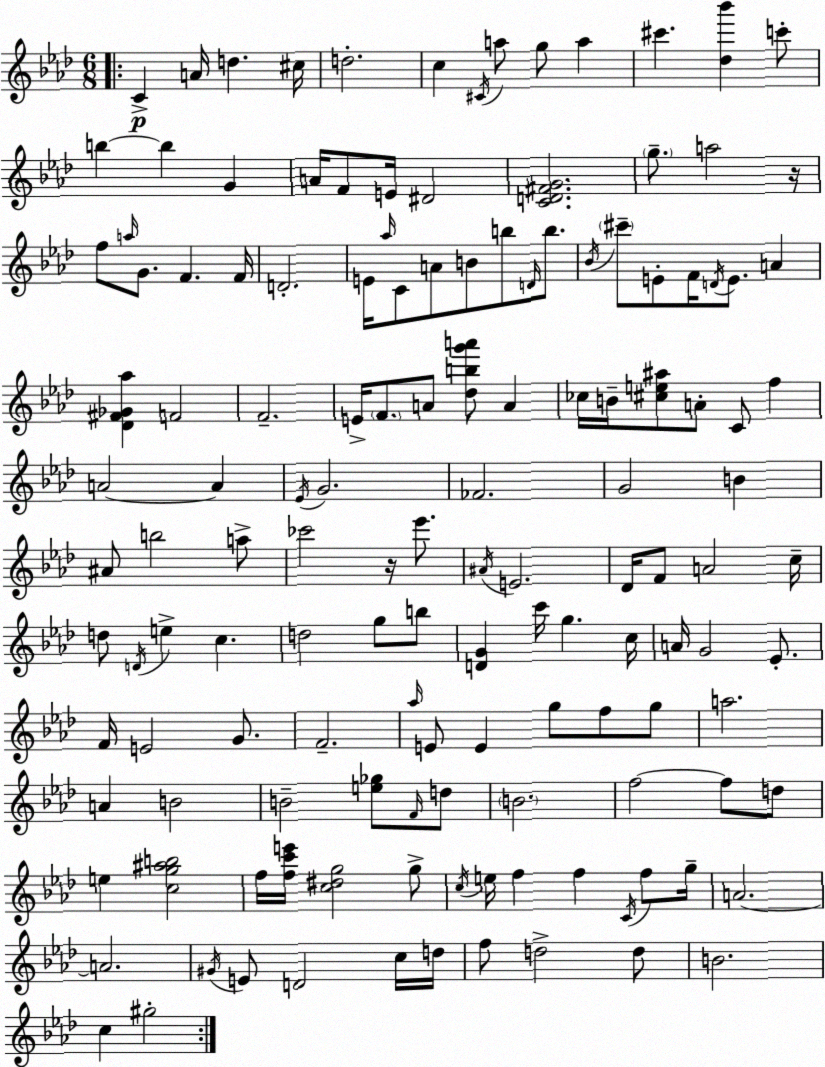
X:1
T:
M:6/8
L:1/8
K:Fm
|: !p!!accent!C2 =A/2 =d3 ^c/2 | .=d6 | c2 {/^C/2} =a g =a2 | ^c'3 [db']2 .=c' |
=b2- =b2 G2 | =A/2 F =E/2 ^D4 | [C=D^FG]6 | !tenuto!g3/2 =a4 z/2 |
f {=a/2} G3/2 F3 F/2 | .=D6 | =E/2 {a/2} C =A =B =b {=D/2} =b3/2 | {/B/2} !tenuto!^c' .=E F/2 {/=D/2} =E3/2 =A2 |
[D^F_Ga]2 =F4 | !tenuto!F6 | !accent!=E/2 F3/2 =A [d=bg'=a'] =A2 | _c/2 !tenuto!=B/2 [^c=e^a] .=A =C f2 |
=A4- =A2 | {/E/2} G6 | _F6 | G4 =B2 |
^A =b4 !accent!=a | _c'4 z/2 e'3/2 | {/^A/2} =E6 | D/2 F =A4 !tenuto!c/2 |
=d {/=D/2} !accent!=e2 c3 | =d4 g =b | [=DG]2 c'/2 g3 c/2 | =A/2 G4 .E3/2 |
F/2 =E4 G3/2 | !tenuto!F6 | {a/2} =E =E2 g f g | =a6 |
=A2 =B4 | !tenuto!=B4 [=e_g] {F/2} =d | =B6 | f4- f =d |
=e2 [cg^a=b]4 | f/2 [fc'=e']/2 [c^dg]4 !accent!g | {/c/2} =e/2 f2 f2 {/C/2} f !tenuto!g/2 | =A6- |
=A6 | {/^G/2} =E =D4 c/2 =d/2 | f !accent!=d4 =d | =B6 |
c2 .^g4 :|